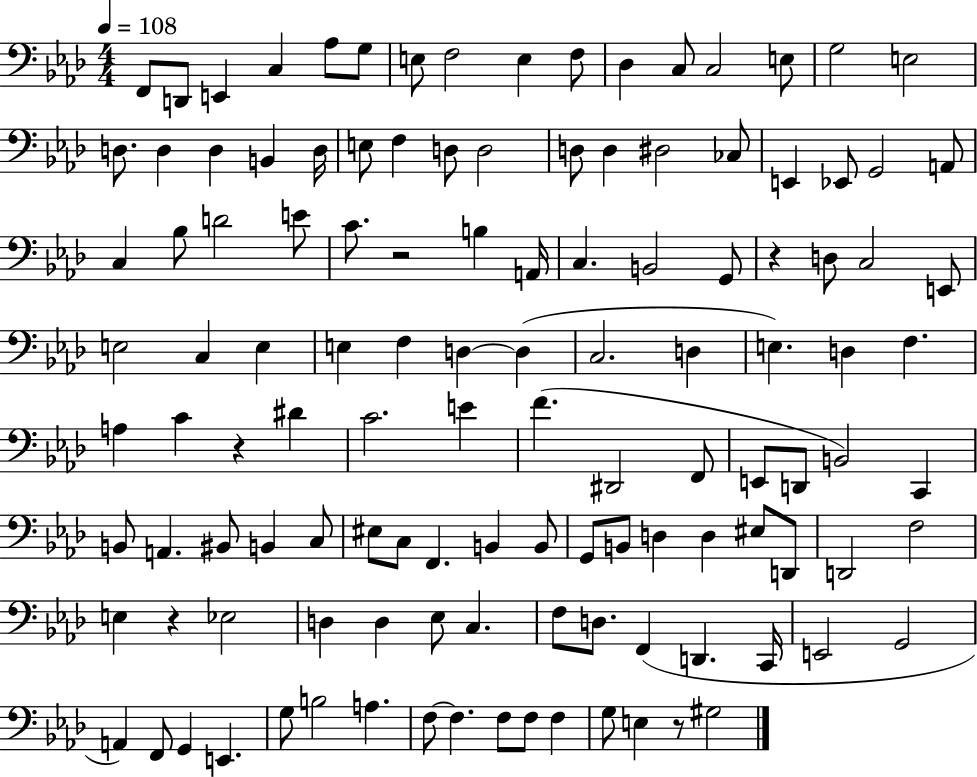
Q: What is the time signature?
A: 4/4